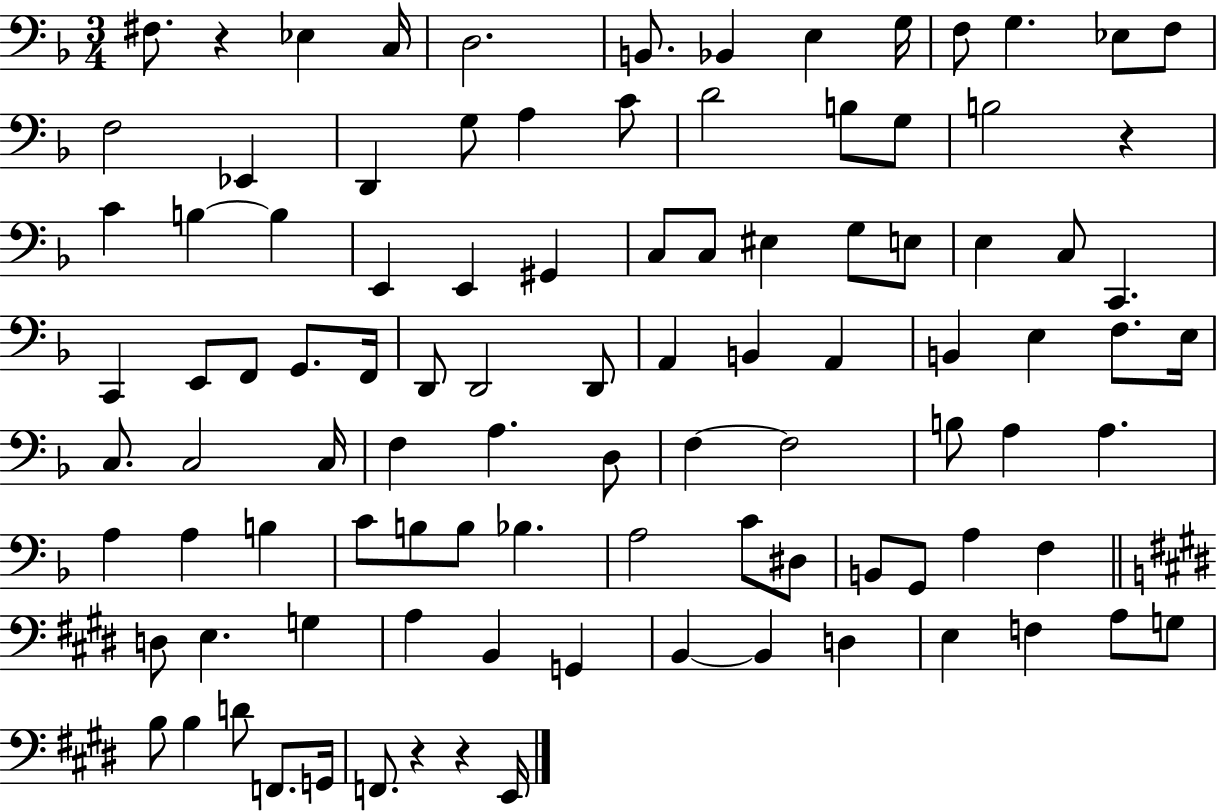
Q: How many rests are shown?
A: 4